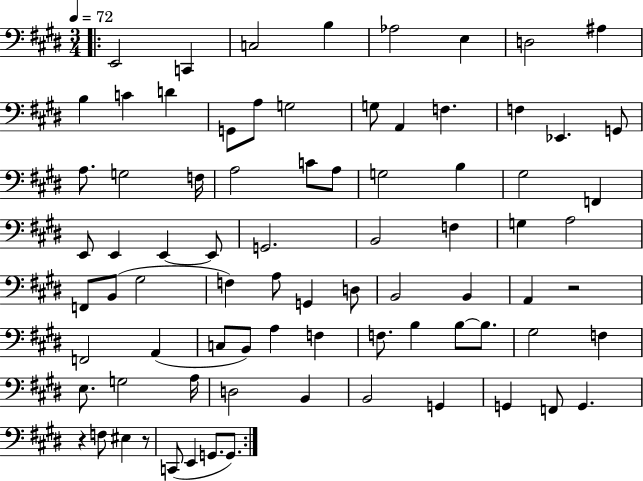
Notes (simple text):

E2/h C2/q C3/h B3/q Ab3/h E3/q D3/h A#3/q B3/q C4/q D4/q G2/e A3/e G3/h G3/e A2/q F3/q. F3/q Eb2/q. G2/e A3/e. G3/h F3/s A3/h C4/e A3/e G3/h B3/q G#3/h F2/q E2/e E2/q E2/q E2/e G2/h. B2/h F3/q G3/q A3/h F2/e B2/e G#3/h F3/q A3/e G2/q D3/e B2/h B2/q A2/q R/h F2/h A2/q C3/e B2/e A3/q F3/q F3/e. B3/q B3/e B3/e. G#3/h F3/q E3/e. G3/h A3/s D3/h B2/q B2/h G2/q G2/q F2/e G2/q. R/q F3/e E#3/q R/e C2/e E2/q G2/e. G2/e.